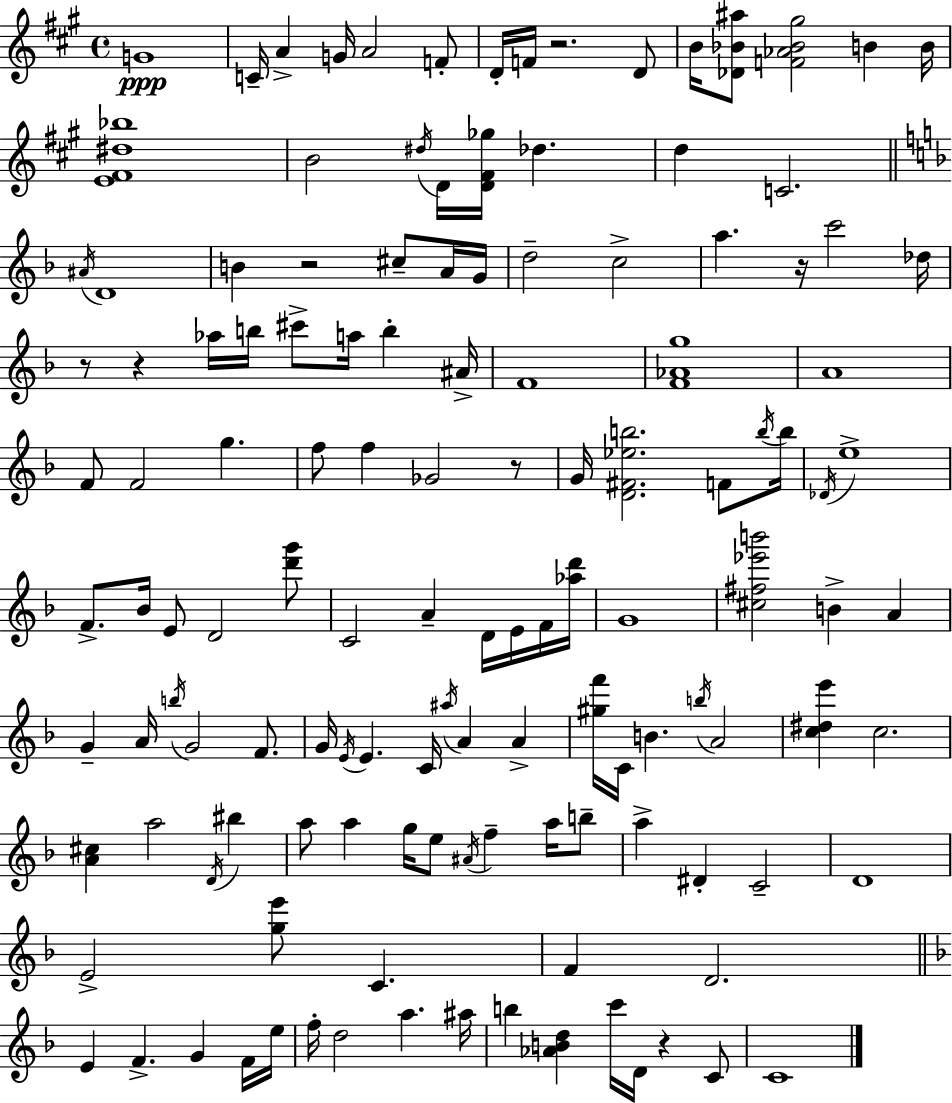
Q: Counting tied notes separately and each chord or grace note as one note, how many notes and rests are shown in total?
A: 132